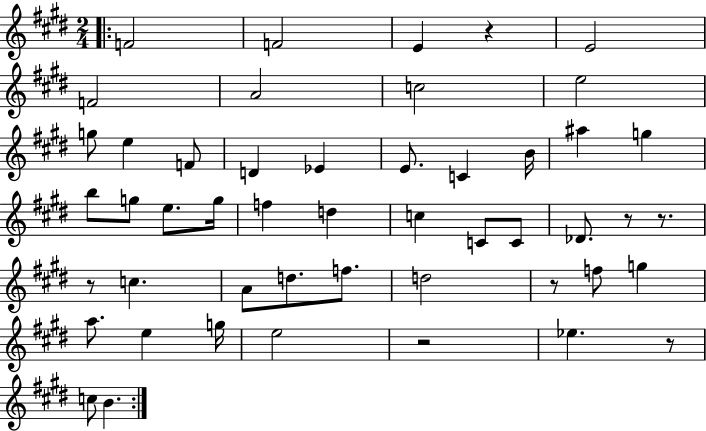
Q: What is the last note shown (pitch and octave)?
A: B4